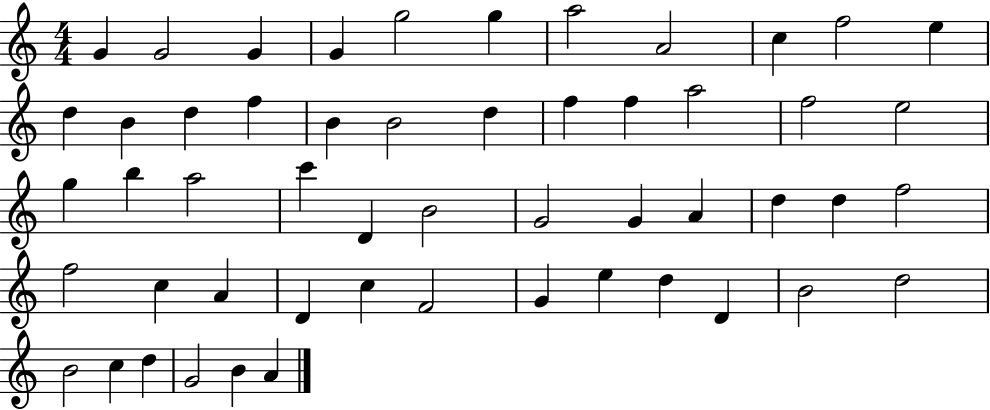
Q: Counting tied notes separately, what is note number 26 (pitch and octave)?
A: A5